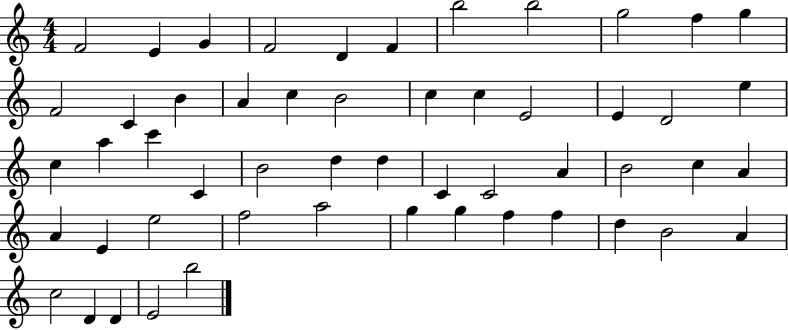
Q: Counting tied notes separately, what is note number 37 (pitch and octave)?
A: A4